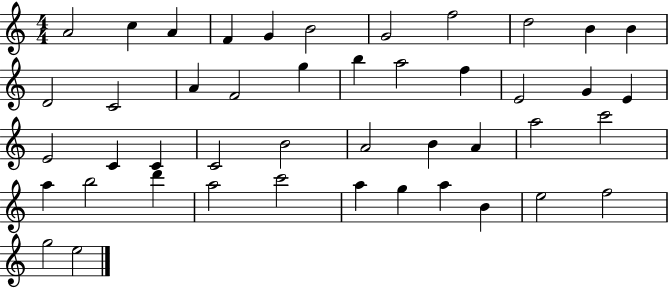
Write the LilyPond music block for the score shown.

{
  \clef treble
  \numericTimeSignature
  \time 4/4
  \key c \major
  a'2 c''4 a'4 | f'4 g'4 b'2 | g'2 f''2 | d''2 b'4 b'4 | \break d'2 c'2 | a'4 f'2 g''4 | b''4 a''2 f''4 | e'2 g'4 e'4 | \break e'2 c'4 c'4 | c'2 b'2 | a'2 b'4 a'4 | a''2 c'''2 | \break a''4 b''2 d'''4 | a''2 c'''2 | a''4 g''4 a''4 b'4 | e''2 f''2 | \break g''2 e''2 | \bar "|."
}